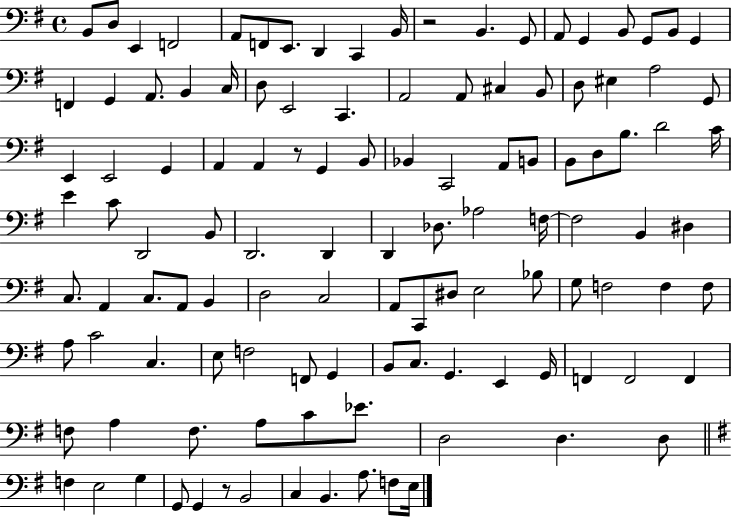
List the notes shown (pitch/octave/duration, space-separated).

B2/e D3/e E2/q F2/h A2/e F2/e E2/e. D2/q C2/q B2/s R/h B2/q. G2/e A2/e G2/q B2/e G2/e B2/e G2/q F2/q G2/q A2/e. B2/q C3/s D3/e E2/h C2/q. A2/h A2/e C#3/q B2/e D3/e E#3/q A3/h G2/e E2/q E2/h G2/q A2/q A2/q R/e G2/q B2/e Bb2/q C2/h A2/e B2/e B2/e D3/e B3/e. D4/h C4/s E4/q C4/e D2/h B2/e D2/h. D2/q D2/q Db3/e. Ab3/h F3/s F3/h B2/q D#3/q C3/e. A2/q C3/e. A2/e B2/q D3/h C3/h A2/e C2/e D#3/e E3/h Bb3/e G3/e F3/h F3/q F3/e A3/e C4/h C3/q. E3/e F3/h F2/e G2/q B2/e C3/e. G2/q. E2/q G2/s F2/q F2/h F2/q F3/e A3/q F3/e. A3/e C4/e Eb4/e. D3/h D3/q. D3/e F3/q E3/h G3/q G2/e G2/q R/e B2/h C3/q B2/q. A3/e. F3/e E3/s